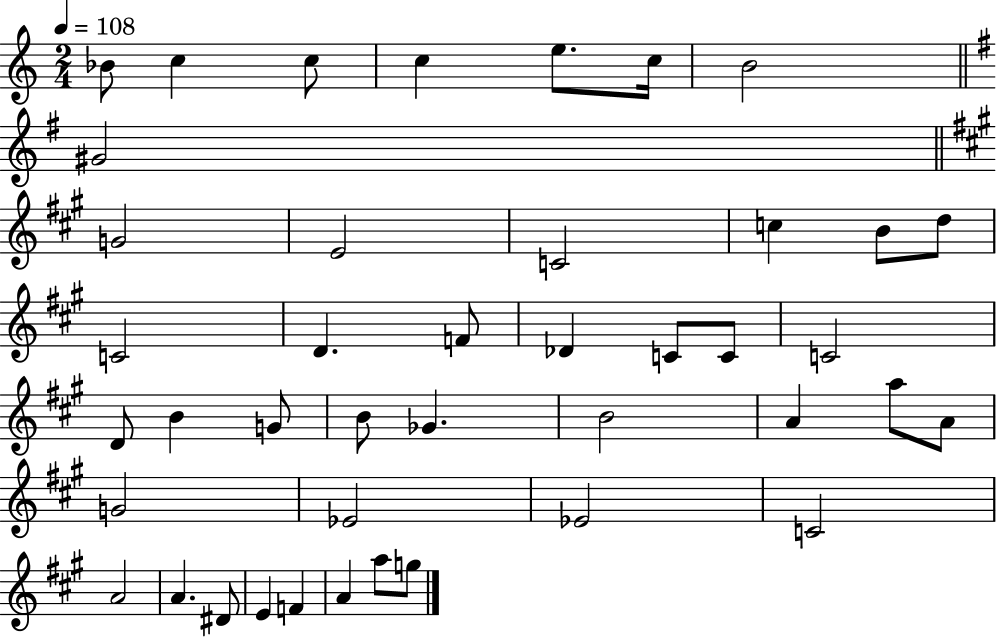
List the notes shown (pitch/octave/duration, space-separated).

Bb4/e C5/q C5/e C5/q E5/e. C5/s B4/h G#4/h G4/h E4/h C4/h C5/q B4/e D5/e C4/h D4/q. F4/e Db4/q C4/e C4/e C4/h D4/e B4/q G4/e B4/e Gb4/q. B4/h A4/q A5/e A4/e G4/h Eb4/h Eb4/h C4/h A4/h A4/q. D#4/e E4/q F4/q A4/q A5/e G5/e